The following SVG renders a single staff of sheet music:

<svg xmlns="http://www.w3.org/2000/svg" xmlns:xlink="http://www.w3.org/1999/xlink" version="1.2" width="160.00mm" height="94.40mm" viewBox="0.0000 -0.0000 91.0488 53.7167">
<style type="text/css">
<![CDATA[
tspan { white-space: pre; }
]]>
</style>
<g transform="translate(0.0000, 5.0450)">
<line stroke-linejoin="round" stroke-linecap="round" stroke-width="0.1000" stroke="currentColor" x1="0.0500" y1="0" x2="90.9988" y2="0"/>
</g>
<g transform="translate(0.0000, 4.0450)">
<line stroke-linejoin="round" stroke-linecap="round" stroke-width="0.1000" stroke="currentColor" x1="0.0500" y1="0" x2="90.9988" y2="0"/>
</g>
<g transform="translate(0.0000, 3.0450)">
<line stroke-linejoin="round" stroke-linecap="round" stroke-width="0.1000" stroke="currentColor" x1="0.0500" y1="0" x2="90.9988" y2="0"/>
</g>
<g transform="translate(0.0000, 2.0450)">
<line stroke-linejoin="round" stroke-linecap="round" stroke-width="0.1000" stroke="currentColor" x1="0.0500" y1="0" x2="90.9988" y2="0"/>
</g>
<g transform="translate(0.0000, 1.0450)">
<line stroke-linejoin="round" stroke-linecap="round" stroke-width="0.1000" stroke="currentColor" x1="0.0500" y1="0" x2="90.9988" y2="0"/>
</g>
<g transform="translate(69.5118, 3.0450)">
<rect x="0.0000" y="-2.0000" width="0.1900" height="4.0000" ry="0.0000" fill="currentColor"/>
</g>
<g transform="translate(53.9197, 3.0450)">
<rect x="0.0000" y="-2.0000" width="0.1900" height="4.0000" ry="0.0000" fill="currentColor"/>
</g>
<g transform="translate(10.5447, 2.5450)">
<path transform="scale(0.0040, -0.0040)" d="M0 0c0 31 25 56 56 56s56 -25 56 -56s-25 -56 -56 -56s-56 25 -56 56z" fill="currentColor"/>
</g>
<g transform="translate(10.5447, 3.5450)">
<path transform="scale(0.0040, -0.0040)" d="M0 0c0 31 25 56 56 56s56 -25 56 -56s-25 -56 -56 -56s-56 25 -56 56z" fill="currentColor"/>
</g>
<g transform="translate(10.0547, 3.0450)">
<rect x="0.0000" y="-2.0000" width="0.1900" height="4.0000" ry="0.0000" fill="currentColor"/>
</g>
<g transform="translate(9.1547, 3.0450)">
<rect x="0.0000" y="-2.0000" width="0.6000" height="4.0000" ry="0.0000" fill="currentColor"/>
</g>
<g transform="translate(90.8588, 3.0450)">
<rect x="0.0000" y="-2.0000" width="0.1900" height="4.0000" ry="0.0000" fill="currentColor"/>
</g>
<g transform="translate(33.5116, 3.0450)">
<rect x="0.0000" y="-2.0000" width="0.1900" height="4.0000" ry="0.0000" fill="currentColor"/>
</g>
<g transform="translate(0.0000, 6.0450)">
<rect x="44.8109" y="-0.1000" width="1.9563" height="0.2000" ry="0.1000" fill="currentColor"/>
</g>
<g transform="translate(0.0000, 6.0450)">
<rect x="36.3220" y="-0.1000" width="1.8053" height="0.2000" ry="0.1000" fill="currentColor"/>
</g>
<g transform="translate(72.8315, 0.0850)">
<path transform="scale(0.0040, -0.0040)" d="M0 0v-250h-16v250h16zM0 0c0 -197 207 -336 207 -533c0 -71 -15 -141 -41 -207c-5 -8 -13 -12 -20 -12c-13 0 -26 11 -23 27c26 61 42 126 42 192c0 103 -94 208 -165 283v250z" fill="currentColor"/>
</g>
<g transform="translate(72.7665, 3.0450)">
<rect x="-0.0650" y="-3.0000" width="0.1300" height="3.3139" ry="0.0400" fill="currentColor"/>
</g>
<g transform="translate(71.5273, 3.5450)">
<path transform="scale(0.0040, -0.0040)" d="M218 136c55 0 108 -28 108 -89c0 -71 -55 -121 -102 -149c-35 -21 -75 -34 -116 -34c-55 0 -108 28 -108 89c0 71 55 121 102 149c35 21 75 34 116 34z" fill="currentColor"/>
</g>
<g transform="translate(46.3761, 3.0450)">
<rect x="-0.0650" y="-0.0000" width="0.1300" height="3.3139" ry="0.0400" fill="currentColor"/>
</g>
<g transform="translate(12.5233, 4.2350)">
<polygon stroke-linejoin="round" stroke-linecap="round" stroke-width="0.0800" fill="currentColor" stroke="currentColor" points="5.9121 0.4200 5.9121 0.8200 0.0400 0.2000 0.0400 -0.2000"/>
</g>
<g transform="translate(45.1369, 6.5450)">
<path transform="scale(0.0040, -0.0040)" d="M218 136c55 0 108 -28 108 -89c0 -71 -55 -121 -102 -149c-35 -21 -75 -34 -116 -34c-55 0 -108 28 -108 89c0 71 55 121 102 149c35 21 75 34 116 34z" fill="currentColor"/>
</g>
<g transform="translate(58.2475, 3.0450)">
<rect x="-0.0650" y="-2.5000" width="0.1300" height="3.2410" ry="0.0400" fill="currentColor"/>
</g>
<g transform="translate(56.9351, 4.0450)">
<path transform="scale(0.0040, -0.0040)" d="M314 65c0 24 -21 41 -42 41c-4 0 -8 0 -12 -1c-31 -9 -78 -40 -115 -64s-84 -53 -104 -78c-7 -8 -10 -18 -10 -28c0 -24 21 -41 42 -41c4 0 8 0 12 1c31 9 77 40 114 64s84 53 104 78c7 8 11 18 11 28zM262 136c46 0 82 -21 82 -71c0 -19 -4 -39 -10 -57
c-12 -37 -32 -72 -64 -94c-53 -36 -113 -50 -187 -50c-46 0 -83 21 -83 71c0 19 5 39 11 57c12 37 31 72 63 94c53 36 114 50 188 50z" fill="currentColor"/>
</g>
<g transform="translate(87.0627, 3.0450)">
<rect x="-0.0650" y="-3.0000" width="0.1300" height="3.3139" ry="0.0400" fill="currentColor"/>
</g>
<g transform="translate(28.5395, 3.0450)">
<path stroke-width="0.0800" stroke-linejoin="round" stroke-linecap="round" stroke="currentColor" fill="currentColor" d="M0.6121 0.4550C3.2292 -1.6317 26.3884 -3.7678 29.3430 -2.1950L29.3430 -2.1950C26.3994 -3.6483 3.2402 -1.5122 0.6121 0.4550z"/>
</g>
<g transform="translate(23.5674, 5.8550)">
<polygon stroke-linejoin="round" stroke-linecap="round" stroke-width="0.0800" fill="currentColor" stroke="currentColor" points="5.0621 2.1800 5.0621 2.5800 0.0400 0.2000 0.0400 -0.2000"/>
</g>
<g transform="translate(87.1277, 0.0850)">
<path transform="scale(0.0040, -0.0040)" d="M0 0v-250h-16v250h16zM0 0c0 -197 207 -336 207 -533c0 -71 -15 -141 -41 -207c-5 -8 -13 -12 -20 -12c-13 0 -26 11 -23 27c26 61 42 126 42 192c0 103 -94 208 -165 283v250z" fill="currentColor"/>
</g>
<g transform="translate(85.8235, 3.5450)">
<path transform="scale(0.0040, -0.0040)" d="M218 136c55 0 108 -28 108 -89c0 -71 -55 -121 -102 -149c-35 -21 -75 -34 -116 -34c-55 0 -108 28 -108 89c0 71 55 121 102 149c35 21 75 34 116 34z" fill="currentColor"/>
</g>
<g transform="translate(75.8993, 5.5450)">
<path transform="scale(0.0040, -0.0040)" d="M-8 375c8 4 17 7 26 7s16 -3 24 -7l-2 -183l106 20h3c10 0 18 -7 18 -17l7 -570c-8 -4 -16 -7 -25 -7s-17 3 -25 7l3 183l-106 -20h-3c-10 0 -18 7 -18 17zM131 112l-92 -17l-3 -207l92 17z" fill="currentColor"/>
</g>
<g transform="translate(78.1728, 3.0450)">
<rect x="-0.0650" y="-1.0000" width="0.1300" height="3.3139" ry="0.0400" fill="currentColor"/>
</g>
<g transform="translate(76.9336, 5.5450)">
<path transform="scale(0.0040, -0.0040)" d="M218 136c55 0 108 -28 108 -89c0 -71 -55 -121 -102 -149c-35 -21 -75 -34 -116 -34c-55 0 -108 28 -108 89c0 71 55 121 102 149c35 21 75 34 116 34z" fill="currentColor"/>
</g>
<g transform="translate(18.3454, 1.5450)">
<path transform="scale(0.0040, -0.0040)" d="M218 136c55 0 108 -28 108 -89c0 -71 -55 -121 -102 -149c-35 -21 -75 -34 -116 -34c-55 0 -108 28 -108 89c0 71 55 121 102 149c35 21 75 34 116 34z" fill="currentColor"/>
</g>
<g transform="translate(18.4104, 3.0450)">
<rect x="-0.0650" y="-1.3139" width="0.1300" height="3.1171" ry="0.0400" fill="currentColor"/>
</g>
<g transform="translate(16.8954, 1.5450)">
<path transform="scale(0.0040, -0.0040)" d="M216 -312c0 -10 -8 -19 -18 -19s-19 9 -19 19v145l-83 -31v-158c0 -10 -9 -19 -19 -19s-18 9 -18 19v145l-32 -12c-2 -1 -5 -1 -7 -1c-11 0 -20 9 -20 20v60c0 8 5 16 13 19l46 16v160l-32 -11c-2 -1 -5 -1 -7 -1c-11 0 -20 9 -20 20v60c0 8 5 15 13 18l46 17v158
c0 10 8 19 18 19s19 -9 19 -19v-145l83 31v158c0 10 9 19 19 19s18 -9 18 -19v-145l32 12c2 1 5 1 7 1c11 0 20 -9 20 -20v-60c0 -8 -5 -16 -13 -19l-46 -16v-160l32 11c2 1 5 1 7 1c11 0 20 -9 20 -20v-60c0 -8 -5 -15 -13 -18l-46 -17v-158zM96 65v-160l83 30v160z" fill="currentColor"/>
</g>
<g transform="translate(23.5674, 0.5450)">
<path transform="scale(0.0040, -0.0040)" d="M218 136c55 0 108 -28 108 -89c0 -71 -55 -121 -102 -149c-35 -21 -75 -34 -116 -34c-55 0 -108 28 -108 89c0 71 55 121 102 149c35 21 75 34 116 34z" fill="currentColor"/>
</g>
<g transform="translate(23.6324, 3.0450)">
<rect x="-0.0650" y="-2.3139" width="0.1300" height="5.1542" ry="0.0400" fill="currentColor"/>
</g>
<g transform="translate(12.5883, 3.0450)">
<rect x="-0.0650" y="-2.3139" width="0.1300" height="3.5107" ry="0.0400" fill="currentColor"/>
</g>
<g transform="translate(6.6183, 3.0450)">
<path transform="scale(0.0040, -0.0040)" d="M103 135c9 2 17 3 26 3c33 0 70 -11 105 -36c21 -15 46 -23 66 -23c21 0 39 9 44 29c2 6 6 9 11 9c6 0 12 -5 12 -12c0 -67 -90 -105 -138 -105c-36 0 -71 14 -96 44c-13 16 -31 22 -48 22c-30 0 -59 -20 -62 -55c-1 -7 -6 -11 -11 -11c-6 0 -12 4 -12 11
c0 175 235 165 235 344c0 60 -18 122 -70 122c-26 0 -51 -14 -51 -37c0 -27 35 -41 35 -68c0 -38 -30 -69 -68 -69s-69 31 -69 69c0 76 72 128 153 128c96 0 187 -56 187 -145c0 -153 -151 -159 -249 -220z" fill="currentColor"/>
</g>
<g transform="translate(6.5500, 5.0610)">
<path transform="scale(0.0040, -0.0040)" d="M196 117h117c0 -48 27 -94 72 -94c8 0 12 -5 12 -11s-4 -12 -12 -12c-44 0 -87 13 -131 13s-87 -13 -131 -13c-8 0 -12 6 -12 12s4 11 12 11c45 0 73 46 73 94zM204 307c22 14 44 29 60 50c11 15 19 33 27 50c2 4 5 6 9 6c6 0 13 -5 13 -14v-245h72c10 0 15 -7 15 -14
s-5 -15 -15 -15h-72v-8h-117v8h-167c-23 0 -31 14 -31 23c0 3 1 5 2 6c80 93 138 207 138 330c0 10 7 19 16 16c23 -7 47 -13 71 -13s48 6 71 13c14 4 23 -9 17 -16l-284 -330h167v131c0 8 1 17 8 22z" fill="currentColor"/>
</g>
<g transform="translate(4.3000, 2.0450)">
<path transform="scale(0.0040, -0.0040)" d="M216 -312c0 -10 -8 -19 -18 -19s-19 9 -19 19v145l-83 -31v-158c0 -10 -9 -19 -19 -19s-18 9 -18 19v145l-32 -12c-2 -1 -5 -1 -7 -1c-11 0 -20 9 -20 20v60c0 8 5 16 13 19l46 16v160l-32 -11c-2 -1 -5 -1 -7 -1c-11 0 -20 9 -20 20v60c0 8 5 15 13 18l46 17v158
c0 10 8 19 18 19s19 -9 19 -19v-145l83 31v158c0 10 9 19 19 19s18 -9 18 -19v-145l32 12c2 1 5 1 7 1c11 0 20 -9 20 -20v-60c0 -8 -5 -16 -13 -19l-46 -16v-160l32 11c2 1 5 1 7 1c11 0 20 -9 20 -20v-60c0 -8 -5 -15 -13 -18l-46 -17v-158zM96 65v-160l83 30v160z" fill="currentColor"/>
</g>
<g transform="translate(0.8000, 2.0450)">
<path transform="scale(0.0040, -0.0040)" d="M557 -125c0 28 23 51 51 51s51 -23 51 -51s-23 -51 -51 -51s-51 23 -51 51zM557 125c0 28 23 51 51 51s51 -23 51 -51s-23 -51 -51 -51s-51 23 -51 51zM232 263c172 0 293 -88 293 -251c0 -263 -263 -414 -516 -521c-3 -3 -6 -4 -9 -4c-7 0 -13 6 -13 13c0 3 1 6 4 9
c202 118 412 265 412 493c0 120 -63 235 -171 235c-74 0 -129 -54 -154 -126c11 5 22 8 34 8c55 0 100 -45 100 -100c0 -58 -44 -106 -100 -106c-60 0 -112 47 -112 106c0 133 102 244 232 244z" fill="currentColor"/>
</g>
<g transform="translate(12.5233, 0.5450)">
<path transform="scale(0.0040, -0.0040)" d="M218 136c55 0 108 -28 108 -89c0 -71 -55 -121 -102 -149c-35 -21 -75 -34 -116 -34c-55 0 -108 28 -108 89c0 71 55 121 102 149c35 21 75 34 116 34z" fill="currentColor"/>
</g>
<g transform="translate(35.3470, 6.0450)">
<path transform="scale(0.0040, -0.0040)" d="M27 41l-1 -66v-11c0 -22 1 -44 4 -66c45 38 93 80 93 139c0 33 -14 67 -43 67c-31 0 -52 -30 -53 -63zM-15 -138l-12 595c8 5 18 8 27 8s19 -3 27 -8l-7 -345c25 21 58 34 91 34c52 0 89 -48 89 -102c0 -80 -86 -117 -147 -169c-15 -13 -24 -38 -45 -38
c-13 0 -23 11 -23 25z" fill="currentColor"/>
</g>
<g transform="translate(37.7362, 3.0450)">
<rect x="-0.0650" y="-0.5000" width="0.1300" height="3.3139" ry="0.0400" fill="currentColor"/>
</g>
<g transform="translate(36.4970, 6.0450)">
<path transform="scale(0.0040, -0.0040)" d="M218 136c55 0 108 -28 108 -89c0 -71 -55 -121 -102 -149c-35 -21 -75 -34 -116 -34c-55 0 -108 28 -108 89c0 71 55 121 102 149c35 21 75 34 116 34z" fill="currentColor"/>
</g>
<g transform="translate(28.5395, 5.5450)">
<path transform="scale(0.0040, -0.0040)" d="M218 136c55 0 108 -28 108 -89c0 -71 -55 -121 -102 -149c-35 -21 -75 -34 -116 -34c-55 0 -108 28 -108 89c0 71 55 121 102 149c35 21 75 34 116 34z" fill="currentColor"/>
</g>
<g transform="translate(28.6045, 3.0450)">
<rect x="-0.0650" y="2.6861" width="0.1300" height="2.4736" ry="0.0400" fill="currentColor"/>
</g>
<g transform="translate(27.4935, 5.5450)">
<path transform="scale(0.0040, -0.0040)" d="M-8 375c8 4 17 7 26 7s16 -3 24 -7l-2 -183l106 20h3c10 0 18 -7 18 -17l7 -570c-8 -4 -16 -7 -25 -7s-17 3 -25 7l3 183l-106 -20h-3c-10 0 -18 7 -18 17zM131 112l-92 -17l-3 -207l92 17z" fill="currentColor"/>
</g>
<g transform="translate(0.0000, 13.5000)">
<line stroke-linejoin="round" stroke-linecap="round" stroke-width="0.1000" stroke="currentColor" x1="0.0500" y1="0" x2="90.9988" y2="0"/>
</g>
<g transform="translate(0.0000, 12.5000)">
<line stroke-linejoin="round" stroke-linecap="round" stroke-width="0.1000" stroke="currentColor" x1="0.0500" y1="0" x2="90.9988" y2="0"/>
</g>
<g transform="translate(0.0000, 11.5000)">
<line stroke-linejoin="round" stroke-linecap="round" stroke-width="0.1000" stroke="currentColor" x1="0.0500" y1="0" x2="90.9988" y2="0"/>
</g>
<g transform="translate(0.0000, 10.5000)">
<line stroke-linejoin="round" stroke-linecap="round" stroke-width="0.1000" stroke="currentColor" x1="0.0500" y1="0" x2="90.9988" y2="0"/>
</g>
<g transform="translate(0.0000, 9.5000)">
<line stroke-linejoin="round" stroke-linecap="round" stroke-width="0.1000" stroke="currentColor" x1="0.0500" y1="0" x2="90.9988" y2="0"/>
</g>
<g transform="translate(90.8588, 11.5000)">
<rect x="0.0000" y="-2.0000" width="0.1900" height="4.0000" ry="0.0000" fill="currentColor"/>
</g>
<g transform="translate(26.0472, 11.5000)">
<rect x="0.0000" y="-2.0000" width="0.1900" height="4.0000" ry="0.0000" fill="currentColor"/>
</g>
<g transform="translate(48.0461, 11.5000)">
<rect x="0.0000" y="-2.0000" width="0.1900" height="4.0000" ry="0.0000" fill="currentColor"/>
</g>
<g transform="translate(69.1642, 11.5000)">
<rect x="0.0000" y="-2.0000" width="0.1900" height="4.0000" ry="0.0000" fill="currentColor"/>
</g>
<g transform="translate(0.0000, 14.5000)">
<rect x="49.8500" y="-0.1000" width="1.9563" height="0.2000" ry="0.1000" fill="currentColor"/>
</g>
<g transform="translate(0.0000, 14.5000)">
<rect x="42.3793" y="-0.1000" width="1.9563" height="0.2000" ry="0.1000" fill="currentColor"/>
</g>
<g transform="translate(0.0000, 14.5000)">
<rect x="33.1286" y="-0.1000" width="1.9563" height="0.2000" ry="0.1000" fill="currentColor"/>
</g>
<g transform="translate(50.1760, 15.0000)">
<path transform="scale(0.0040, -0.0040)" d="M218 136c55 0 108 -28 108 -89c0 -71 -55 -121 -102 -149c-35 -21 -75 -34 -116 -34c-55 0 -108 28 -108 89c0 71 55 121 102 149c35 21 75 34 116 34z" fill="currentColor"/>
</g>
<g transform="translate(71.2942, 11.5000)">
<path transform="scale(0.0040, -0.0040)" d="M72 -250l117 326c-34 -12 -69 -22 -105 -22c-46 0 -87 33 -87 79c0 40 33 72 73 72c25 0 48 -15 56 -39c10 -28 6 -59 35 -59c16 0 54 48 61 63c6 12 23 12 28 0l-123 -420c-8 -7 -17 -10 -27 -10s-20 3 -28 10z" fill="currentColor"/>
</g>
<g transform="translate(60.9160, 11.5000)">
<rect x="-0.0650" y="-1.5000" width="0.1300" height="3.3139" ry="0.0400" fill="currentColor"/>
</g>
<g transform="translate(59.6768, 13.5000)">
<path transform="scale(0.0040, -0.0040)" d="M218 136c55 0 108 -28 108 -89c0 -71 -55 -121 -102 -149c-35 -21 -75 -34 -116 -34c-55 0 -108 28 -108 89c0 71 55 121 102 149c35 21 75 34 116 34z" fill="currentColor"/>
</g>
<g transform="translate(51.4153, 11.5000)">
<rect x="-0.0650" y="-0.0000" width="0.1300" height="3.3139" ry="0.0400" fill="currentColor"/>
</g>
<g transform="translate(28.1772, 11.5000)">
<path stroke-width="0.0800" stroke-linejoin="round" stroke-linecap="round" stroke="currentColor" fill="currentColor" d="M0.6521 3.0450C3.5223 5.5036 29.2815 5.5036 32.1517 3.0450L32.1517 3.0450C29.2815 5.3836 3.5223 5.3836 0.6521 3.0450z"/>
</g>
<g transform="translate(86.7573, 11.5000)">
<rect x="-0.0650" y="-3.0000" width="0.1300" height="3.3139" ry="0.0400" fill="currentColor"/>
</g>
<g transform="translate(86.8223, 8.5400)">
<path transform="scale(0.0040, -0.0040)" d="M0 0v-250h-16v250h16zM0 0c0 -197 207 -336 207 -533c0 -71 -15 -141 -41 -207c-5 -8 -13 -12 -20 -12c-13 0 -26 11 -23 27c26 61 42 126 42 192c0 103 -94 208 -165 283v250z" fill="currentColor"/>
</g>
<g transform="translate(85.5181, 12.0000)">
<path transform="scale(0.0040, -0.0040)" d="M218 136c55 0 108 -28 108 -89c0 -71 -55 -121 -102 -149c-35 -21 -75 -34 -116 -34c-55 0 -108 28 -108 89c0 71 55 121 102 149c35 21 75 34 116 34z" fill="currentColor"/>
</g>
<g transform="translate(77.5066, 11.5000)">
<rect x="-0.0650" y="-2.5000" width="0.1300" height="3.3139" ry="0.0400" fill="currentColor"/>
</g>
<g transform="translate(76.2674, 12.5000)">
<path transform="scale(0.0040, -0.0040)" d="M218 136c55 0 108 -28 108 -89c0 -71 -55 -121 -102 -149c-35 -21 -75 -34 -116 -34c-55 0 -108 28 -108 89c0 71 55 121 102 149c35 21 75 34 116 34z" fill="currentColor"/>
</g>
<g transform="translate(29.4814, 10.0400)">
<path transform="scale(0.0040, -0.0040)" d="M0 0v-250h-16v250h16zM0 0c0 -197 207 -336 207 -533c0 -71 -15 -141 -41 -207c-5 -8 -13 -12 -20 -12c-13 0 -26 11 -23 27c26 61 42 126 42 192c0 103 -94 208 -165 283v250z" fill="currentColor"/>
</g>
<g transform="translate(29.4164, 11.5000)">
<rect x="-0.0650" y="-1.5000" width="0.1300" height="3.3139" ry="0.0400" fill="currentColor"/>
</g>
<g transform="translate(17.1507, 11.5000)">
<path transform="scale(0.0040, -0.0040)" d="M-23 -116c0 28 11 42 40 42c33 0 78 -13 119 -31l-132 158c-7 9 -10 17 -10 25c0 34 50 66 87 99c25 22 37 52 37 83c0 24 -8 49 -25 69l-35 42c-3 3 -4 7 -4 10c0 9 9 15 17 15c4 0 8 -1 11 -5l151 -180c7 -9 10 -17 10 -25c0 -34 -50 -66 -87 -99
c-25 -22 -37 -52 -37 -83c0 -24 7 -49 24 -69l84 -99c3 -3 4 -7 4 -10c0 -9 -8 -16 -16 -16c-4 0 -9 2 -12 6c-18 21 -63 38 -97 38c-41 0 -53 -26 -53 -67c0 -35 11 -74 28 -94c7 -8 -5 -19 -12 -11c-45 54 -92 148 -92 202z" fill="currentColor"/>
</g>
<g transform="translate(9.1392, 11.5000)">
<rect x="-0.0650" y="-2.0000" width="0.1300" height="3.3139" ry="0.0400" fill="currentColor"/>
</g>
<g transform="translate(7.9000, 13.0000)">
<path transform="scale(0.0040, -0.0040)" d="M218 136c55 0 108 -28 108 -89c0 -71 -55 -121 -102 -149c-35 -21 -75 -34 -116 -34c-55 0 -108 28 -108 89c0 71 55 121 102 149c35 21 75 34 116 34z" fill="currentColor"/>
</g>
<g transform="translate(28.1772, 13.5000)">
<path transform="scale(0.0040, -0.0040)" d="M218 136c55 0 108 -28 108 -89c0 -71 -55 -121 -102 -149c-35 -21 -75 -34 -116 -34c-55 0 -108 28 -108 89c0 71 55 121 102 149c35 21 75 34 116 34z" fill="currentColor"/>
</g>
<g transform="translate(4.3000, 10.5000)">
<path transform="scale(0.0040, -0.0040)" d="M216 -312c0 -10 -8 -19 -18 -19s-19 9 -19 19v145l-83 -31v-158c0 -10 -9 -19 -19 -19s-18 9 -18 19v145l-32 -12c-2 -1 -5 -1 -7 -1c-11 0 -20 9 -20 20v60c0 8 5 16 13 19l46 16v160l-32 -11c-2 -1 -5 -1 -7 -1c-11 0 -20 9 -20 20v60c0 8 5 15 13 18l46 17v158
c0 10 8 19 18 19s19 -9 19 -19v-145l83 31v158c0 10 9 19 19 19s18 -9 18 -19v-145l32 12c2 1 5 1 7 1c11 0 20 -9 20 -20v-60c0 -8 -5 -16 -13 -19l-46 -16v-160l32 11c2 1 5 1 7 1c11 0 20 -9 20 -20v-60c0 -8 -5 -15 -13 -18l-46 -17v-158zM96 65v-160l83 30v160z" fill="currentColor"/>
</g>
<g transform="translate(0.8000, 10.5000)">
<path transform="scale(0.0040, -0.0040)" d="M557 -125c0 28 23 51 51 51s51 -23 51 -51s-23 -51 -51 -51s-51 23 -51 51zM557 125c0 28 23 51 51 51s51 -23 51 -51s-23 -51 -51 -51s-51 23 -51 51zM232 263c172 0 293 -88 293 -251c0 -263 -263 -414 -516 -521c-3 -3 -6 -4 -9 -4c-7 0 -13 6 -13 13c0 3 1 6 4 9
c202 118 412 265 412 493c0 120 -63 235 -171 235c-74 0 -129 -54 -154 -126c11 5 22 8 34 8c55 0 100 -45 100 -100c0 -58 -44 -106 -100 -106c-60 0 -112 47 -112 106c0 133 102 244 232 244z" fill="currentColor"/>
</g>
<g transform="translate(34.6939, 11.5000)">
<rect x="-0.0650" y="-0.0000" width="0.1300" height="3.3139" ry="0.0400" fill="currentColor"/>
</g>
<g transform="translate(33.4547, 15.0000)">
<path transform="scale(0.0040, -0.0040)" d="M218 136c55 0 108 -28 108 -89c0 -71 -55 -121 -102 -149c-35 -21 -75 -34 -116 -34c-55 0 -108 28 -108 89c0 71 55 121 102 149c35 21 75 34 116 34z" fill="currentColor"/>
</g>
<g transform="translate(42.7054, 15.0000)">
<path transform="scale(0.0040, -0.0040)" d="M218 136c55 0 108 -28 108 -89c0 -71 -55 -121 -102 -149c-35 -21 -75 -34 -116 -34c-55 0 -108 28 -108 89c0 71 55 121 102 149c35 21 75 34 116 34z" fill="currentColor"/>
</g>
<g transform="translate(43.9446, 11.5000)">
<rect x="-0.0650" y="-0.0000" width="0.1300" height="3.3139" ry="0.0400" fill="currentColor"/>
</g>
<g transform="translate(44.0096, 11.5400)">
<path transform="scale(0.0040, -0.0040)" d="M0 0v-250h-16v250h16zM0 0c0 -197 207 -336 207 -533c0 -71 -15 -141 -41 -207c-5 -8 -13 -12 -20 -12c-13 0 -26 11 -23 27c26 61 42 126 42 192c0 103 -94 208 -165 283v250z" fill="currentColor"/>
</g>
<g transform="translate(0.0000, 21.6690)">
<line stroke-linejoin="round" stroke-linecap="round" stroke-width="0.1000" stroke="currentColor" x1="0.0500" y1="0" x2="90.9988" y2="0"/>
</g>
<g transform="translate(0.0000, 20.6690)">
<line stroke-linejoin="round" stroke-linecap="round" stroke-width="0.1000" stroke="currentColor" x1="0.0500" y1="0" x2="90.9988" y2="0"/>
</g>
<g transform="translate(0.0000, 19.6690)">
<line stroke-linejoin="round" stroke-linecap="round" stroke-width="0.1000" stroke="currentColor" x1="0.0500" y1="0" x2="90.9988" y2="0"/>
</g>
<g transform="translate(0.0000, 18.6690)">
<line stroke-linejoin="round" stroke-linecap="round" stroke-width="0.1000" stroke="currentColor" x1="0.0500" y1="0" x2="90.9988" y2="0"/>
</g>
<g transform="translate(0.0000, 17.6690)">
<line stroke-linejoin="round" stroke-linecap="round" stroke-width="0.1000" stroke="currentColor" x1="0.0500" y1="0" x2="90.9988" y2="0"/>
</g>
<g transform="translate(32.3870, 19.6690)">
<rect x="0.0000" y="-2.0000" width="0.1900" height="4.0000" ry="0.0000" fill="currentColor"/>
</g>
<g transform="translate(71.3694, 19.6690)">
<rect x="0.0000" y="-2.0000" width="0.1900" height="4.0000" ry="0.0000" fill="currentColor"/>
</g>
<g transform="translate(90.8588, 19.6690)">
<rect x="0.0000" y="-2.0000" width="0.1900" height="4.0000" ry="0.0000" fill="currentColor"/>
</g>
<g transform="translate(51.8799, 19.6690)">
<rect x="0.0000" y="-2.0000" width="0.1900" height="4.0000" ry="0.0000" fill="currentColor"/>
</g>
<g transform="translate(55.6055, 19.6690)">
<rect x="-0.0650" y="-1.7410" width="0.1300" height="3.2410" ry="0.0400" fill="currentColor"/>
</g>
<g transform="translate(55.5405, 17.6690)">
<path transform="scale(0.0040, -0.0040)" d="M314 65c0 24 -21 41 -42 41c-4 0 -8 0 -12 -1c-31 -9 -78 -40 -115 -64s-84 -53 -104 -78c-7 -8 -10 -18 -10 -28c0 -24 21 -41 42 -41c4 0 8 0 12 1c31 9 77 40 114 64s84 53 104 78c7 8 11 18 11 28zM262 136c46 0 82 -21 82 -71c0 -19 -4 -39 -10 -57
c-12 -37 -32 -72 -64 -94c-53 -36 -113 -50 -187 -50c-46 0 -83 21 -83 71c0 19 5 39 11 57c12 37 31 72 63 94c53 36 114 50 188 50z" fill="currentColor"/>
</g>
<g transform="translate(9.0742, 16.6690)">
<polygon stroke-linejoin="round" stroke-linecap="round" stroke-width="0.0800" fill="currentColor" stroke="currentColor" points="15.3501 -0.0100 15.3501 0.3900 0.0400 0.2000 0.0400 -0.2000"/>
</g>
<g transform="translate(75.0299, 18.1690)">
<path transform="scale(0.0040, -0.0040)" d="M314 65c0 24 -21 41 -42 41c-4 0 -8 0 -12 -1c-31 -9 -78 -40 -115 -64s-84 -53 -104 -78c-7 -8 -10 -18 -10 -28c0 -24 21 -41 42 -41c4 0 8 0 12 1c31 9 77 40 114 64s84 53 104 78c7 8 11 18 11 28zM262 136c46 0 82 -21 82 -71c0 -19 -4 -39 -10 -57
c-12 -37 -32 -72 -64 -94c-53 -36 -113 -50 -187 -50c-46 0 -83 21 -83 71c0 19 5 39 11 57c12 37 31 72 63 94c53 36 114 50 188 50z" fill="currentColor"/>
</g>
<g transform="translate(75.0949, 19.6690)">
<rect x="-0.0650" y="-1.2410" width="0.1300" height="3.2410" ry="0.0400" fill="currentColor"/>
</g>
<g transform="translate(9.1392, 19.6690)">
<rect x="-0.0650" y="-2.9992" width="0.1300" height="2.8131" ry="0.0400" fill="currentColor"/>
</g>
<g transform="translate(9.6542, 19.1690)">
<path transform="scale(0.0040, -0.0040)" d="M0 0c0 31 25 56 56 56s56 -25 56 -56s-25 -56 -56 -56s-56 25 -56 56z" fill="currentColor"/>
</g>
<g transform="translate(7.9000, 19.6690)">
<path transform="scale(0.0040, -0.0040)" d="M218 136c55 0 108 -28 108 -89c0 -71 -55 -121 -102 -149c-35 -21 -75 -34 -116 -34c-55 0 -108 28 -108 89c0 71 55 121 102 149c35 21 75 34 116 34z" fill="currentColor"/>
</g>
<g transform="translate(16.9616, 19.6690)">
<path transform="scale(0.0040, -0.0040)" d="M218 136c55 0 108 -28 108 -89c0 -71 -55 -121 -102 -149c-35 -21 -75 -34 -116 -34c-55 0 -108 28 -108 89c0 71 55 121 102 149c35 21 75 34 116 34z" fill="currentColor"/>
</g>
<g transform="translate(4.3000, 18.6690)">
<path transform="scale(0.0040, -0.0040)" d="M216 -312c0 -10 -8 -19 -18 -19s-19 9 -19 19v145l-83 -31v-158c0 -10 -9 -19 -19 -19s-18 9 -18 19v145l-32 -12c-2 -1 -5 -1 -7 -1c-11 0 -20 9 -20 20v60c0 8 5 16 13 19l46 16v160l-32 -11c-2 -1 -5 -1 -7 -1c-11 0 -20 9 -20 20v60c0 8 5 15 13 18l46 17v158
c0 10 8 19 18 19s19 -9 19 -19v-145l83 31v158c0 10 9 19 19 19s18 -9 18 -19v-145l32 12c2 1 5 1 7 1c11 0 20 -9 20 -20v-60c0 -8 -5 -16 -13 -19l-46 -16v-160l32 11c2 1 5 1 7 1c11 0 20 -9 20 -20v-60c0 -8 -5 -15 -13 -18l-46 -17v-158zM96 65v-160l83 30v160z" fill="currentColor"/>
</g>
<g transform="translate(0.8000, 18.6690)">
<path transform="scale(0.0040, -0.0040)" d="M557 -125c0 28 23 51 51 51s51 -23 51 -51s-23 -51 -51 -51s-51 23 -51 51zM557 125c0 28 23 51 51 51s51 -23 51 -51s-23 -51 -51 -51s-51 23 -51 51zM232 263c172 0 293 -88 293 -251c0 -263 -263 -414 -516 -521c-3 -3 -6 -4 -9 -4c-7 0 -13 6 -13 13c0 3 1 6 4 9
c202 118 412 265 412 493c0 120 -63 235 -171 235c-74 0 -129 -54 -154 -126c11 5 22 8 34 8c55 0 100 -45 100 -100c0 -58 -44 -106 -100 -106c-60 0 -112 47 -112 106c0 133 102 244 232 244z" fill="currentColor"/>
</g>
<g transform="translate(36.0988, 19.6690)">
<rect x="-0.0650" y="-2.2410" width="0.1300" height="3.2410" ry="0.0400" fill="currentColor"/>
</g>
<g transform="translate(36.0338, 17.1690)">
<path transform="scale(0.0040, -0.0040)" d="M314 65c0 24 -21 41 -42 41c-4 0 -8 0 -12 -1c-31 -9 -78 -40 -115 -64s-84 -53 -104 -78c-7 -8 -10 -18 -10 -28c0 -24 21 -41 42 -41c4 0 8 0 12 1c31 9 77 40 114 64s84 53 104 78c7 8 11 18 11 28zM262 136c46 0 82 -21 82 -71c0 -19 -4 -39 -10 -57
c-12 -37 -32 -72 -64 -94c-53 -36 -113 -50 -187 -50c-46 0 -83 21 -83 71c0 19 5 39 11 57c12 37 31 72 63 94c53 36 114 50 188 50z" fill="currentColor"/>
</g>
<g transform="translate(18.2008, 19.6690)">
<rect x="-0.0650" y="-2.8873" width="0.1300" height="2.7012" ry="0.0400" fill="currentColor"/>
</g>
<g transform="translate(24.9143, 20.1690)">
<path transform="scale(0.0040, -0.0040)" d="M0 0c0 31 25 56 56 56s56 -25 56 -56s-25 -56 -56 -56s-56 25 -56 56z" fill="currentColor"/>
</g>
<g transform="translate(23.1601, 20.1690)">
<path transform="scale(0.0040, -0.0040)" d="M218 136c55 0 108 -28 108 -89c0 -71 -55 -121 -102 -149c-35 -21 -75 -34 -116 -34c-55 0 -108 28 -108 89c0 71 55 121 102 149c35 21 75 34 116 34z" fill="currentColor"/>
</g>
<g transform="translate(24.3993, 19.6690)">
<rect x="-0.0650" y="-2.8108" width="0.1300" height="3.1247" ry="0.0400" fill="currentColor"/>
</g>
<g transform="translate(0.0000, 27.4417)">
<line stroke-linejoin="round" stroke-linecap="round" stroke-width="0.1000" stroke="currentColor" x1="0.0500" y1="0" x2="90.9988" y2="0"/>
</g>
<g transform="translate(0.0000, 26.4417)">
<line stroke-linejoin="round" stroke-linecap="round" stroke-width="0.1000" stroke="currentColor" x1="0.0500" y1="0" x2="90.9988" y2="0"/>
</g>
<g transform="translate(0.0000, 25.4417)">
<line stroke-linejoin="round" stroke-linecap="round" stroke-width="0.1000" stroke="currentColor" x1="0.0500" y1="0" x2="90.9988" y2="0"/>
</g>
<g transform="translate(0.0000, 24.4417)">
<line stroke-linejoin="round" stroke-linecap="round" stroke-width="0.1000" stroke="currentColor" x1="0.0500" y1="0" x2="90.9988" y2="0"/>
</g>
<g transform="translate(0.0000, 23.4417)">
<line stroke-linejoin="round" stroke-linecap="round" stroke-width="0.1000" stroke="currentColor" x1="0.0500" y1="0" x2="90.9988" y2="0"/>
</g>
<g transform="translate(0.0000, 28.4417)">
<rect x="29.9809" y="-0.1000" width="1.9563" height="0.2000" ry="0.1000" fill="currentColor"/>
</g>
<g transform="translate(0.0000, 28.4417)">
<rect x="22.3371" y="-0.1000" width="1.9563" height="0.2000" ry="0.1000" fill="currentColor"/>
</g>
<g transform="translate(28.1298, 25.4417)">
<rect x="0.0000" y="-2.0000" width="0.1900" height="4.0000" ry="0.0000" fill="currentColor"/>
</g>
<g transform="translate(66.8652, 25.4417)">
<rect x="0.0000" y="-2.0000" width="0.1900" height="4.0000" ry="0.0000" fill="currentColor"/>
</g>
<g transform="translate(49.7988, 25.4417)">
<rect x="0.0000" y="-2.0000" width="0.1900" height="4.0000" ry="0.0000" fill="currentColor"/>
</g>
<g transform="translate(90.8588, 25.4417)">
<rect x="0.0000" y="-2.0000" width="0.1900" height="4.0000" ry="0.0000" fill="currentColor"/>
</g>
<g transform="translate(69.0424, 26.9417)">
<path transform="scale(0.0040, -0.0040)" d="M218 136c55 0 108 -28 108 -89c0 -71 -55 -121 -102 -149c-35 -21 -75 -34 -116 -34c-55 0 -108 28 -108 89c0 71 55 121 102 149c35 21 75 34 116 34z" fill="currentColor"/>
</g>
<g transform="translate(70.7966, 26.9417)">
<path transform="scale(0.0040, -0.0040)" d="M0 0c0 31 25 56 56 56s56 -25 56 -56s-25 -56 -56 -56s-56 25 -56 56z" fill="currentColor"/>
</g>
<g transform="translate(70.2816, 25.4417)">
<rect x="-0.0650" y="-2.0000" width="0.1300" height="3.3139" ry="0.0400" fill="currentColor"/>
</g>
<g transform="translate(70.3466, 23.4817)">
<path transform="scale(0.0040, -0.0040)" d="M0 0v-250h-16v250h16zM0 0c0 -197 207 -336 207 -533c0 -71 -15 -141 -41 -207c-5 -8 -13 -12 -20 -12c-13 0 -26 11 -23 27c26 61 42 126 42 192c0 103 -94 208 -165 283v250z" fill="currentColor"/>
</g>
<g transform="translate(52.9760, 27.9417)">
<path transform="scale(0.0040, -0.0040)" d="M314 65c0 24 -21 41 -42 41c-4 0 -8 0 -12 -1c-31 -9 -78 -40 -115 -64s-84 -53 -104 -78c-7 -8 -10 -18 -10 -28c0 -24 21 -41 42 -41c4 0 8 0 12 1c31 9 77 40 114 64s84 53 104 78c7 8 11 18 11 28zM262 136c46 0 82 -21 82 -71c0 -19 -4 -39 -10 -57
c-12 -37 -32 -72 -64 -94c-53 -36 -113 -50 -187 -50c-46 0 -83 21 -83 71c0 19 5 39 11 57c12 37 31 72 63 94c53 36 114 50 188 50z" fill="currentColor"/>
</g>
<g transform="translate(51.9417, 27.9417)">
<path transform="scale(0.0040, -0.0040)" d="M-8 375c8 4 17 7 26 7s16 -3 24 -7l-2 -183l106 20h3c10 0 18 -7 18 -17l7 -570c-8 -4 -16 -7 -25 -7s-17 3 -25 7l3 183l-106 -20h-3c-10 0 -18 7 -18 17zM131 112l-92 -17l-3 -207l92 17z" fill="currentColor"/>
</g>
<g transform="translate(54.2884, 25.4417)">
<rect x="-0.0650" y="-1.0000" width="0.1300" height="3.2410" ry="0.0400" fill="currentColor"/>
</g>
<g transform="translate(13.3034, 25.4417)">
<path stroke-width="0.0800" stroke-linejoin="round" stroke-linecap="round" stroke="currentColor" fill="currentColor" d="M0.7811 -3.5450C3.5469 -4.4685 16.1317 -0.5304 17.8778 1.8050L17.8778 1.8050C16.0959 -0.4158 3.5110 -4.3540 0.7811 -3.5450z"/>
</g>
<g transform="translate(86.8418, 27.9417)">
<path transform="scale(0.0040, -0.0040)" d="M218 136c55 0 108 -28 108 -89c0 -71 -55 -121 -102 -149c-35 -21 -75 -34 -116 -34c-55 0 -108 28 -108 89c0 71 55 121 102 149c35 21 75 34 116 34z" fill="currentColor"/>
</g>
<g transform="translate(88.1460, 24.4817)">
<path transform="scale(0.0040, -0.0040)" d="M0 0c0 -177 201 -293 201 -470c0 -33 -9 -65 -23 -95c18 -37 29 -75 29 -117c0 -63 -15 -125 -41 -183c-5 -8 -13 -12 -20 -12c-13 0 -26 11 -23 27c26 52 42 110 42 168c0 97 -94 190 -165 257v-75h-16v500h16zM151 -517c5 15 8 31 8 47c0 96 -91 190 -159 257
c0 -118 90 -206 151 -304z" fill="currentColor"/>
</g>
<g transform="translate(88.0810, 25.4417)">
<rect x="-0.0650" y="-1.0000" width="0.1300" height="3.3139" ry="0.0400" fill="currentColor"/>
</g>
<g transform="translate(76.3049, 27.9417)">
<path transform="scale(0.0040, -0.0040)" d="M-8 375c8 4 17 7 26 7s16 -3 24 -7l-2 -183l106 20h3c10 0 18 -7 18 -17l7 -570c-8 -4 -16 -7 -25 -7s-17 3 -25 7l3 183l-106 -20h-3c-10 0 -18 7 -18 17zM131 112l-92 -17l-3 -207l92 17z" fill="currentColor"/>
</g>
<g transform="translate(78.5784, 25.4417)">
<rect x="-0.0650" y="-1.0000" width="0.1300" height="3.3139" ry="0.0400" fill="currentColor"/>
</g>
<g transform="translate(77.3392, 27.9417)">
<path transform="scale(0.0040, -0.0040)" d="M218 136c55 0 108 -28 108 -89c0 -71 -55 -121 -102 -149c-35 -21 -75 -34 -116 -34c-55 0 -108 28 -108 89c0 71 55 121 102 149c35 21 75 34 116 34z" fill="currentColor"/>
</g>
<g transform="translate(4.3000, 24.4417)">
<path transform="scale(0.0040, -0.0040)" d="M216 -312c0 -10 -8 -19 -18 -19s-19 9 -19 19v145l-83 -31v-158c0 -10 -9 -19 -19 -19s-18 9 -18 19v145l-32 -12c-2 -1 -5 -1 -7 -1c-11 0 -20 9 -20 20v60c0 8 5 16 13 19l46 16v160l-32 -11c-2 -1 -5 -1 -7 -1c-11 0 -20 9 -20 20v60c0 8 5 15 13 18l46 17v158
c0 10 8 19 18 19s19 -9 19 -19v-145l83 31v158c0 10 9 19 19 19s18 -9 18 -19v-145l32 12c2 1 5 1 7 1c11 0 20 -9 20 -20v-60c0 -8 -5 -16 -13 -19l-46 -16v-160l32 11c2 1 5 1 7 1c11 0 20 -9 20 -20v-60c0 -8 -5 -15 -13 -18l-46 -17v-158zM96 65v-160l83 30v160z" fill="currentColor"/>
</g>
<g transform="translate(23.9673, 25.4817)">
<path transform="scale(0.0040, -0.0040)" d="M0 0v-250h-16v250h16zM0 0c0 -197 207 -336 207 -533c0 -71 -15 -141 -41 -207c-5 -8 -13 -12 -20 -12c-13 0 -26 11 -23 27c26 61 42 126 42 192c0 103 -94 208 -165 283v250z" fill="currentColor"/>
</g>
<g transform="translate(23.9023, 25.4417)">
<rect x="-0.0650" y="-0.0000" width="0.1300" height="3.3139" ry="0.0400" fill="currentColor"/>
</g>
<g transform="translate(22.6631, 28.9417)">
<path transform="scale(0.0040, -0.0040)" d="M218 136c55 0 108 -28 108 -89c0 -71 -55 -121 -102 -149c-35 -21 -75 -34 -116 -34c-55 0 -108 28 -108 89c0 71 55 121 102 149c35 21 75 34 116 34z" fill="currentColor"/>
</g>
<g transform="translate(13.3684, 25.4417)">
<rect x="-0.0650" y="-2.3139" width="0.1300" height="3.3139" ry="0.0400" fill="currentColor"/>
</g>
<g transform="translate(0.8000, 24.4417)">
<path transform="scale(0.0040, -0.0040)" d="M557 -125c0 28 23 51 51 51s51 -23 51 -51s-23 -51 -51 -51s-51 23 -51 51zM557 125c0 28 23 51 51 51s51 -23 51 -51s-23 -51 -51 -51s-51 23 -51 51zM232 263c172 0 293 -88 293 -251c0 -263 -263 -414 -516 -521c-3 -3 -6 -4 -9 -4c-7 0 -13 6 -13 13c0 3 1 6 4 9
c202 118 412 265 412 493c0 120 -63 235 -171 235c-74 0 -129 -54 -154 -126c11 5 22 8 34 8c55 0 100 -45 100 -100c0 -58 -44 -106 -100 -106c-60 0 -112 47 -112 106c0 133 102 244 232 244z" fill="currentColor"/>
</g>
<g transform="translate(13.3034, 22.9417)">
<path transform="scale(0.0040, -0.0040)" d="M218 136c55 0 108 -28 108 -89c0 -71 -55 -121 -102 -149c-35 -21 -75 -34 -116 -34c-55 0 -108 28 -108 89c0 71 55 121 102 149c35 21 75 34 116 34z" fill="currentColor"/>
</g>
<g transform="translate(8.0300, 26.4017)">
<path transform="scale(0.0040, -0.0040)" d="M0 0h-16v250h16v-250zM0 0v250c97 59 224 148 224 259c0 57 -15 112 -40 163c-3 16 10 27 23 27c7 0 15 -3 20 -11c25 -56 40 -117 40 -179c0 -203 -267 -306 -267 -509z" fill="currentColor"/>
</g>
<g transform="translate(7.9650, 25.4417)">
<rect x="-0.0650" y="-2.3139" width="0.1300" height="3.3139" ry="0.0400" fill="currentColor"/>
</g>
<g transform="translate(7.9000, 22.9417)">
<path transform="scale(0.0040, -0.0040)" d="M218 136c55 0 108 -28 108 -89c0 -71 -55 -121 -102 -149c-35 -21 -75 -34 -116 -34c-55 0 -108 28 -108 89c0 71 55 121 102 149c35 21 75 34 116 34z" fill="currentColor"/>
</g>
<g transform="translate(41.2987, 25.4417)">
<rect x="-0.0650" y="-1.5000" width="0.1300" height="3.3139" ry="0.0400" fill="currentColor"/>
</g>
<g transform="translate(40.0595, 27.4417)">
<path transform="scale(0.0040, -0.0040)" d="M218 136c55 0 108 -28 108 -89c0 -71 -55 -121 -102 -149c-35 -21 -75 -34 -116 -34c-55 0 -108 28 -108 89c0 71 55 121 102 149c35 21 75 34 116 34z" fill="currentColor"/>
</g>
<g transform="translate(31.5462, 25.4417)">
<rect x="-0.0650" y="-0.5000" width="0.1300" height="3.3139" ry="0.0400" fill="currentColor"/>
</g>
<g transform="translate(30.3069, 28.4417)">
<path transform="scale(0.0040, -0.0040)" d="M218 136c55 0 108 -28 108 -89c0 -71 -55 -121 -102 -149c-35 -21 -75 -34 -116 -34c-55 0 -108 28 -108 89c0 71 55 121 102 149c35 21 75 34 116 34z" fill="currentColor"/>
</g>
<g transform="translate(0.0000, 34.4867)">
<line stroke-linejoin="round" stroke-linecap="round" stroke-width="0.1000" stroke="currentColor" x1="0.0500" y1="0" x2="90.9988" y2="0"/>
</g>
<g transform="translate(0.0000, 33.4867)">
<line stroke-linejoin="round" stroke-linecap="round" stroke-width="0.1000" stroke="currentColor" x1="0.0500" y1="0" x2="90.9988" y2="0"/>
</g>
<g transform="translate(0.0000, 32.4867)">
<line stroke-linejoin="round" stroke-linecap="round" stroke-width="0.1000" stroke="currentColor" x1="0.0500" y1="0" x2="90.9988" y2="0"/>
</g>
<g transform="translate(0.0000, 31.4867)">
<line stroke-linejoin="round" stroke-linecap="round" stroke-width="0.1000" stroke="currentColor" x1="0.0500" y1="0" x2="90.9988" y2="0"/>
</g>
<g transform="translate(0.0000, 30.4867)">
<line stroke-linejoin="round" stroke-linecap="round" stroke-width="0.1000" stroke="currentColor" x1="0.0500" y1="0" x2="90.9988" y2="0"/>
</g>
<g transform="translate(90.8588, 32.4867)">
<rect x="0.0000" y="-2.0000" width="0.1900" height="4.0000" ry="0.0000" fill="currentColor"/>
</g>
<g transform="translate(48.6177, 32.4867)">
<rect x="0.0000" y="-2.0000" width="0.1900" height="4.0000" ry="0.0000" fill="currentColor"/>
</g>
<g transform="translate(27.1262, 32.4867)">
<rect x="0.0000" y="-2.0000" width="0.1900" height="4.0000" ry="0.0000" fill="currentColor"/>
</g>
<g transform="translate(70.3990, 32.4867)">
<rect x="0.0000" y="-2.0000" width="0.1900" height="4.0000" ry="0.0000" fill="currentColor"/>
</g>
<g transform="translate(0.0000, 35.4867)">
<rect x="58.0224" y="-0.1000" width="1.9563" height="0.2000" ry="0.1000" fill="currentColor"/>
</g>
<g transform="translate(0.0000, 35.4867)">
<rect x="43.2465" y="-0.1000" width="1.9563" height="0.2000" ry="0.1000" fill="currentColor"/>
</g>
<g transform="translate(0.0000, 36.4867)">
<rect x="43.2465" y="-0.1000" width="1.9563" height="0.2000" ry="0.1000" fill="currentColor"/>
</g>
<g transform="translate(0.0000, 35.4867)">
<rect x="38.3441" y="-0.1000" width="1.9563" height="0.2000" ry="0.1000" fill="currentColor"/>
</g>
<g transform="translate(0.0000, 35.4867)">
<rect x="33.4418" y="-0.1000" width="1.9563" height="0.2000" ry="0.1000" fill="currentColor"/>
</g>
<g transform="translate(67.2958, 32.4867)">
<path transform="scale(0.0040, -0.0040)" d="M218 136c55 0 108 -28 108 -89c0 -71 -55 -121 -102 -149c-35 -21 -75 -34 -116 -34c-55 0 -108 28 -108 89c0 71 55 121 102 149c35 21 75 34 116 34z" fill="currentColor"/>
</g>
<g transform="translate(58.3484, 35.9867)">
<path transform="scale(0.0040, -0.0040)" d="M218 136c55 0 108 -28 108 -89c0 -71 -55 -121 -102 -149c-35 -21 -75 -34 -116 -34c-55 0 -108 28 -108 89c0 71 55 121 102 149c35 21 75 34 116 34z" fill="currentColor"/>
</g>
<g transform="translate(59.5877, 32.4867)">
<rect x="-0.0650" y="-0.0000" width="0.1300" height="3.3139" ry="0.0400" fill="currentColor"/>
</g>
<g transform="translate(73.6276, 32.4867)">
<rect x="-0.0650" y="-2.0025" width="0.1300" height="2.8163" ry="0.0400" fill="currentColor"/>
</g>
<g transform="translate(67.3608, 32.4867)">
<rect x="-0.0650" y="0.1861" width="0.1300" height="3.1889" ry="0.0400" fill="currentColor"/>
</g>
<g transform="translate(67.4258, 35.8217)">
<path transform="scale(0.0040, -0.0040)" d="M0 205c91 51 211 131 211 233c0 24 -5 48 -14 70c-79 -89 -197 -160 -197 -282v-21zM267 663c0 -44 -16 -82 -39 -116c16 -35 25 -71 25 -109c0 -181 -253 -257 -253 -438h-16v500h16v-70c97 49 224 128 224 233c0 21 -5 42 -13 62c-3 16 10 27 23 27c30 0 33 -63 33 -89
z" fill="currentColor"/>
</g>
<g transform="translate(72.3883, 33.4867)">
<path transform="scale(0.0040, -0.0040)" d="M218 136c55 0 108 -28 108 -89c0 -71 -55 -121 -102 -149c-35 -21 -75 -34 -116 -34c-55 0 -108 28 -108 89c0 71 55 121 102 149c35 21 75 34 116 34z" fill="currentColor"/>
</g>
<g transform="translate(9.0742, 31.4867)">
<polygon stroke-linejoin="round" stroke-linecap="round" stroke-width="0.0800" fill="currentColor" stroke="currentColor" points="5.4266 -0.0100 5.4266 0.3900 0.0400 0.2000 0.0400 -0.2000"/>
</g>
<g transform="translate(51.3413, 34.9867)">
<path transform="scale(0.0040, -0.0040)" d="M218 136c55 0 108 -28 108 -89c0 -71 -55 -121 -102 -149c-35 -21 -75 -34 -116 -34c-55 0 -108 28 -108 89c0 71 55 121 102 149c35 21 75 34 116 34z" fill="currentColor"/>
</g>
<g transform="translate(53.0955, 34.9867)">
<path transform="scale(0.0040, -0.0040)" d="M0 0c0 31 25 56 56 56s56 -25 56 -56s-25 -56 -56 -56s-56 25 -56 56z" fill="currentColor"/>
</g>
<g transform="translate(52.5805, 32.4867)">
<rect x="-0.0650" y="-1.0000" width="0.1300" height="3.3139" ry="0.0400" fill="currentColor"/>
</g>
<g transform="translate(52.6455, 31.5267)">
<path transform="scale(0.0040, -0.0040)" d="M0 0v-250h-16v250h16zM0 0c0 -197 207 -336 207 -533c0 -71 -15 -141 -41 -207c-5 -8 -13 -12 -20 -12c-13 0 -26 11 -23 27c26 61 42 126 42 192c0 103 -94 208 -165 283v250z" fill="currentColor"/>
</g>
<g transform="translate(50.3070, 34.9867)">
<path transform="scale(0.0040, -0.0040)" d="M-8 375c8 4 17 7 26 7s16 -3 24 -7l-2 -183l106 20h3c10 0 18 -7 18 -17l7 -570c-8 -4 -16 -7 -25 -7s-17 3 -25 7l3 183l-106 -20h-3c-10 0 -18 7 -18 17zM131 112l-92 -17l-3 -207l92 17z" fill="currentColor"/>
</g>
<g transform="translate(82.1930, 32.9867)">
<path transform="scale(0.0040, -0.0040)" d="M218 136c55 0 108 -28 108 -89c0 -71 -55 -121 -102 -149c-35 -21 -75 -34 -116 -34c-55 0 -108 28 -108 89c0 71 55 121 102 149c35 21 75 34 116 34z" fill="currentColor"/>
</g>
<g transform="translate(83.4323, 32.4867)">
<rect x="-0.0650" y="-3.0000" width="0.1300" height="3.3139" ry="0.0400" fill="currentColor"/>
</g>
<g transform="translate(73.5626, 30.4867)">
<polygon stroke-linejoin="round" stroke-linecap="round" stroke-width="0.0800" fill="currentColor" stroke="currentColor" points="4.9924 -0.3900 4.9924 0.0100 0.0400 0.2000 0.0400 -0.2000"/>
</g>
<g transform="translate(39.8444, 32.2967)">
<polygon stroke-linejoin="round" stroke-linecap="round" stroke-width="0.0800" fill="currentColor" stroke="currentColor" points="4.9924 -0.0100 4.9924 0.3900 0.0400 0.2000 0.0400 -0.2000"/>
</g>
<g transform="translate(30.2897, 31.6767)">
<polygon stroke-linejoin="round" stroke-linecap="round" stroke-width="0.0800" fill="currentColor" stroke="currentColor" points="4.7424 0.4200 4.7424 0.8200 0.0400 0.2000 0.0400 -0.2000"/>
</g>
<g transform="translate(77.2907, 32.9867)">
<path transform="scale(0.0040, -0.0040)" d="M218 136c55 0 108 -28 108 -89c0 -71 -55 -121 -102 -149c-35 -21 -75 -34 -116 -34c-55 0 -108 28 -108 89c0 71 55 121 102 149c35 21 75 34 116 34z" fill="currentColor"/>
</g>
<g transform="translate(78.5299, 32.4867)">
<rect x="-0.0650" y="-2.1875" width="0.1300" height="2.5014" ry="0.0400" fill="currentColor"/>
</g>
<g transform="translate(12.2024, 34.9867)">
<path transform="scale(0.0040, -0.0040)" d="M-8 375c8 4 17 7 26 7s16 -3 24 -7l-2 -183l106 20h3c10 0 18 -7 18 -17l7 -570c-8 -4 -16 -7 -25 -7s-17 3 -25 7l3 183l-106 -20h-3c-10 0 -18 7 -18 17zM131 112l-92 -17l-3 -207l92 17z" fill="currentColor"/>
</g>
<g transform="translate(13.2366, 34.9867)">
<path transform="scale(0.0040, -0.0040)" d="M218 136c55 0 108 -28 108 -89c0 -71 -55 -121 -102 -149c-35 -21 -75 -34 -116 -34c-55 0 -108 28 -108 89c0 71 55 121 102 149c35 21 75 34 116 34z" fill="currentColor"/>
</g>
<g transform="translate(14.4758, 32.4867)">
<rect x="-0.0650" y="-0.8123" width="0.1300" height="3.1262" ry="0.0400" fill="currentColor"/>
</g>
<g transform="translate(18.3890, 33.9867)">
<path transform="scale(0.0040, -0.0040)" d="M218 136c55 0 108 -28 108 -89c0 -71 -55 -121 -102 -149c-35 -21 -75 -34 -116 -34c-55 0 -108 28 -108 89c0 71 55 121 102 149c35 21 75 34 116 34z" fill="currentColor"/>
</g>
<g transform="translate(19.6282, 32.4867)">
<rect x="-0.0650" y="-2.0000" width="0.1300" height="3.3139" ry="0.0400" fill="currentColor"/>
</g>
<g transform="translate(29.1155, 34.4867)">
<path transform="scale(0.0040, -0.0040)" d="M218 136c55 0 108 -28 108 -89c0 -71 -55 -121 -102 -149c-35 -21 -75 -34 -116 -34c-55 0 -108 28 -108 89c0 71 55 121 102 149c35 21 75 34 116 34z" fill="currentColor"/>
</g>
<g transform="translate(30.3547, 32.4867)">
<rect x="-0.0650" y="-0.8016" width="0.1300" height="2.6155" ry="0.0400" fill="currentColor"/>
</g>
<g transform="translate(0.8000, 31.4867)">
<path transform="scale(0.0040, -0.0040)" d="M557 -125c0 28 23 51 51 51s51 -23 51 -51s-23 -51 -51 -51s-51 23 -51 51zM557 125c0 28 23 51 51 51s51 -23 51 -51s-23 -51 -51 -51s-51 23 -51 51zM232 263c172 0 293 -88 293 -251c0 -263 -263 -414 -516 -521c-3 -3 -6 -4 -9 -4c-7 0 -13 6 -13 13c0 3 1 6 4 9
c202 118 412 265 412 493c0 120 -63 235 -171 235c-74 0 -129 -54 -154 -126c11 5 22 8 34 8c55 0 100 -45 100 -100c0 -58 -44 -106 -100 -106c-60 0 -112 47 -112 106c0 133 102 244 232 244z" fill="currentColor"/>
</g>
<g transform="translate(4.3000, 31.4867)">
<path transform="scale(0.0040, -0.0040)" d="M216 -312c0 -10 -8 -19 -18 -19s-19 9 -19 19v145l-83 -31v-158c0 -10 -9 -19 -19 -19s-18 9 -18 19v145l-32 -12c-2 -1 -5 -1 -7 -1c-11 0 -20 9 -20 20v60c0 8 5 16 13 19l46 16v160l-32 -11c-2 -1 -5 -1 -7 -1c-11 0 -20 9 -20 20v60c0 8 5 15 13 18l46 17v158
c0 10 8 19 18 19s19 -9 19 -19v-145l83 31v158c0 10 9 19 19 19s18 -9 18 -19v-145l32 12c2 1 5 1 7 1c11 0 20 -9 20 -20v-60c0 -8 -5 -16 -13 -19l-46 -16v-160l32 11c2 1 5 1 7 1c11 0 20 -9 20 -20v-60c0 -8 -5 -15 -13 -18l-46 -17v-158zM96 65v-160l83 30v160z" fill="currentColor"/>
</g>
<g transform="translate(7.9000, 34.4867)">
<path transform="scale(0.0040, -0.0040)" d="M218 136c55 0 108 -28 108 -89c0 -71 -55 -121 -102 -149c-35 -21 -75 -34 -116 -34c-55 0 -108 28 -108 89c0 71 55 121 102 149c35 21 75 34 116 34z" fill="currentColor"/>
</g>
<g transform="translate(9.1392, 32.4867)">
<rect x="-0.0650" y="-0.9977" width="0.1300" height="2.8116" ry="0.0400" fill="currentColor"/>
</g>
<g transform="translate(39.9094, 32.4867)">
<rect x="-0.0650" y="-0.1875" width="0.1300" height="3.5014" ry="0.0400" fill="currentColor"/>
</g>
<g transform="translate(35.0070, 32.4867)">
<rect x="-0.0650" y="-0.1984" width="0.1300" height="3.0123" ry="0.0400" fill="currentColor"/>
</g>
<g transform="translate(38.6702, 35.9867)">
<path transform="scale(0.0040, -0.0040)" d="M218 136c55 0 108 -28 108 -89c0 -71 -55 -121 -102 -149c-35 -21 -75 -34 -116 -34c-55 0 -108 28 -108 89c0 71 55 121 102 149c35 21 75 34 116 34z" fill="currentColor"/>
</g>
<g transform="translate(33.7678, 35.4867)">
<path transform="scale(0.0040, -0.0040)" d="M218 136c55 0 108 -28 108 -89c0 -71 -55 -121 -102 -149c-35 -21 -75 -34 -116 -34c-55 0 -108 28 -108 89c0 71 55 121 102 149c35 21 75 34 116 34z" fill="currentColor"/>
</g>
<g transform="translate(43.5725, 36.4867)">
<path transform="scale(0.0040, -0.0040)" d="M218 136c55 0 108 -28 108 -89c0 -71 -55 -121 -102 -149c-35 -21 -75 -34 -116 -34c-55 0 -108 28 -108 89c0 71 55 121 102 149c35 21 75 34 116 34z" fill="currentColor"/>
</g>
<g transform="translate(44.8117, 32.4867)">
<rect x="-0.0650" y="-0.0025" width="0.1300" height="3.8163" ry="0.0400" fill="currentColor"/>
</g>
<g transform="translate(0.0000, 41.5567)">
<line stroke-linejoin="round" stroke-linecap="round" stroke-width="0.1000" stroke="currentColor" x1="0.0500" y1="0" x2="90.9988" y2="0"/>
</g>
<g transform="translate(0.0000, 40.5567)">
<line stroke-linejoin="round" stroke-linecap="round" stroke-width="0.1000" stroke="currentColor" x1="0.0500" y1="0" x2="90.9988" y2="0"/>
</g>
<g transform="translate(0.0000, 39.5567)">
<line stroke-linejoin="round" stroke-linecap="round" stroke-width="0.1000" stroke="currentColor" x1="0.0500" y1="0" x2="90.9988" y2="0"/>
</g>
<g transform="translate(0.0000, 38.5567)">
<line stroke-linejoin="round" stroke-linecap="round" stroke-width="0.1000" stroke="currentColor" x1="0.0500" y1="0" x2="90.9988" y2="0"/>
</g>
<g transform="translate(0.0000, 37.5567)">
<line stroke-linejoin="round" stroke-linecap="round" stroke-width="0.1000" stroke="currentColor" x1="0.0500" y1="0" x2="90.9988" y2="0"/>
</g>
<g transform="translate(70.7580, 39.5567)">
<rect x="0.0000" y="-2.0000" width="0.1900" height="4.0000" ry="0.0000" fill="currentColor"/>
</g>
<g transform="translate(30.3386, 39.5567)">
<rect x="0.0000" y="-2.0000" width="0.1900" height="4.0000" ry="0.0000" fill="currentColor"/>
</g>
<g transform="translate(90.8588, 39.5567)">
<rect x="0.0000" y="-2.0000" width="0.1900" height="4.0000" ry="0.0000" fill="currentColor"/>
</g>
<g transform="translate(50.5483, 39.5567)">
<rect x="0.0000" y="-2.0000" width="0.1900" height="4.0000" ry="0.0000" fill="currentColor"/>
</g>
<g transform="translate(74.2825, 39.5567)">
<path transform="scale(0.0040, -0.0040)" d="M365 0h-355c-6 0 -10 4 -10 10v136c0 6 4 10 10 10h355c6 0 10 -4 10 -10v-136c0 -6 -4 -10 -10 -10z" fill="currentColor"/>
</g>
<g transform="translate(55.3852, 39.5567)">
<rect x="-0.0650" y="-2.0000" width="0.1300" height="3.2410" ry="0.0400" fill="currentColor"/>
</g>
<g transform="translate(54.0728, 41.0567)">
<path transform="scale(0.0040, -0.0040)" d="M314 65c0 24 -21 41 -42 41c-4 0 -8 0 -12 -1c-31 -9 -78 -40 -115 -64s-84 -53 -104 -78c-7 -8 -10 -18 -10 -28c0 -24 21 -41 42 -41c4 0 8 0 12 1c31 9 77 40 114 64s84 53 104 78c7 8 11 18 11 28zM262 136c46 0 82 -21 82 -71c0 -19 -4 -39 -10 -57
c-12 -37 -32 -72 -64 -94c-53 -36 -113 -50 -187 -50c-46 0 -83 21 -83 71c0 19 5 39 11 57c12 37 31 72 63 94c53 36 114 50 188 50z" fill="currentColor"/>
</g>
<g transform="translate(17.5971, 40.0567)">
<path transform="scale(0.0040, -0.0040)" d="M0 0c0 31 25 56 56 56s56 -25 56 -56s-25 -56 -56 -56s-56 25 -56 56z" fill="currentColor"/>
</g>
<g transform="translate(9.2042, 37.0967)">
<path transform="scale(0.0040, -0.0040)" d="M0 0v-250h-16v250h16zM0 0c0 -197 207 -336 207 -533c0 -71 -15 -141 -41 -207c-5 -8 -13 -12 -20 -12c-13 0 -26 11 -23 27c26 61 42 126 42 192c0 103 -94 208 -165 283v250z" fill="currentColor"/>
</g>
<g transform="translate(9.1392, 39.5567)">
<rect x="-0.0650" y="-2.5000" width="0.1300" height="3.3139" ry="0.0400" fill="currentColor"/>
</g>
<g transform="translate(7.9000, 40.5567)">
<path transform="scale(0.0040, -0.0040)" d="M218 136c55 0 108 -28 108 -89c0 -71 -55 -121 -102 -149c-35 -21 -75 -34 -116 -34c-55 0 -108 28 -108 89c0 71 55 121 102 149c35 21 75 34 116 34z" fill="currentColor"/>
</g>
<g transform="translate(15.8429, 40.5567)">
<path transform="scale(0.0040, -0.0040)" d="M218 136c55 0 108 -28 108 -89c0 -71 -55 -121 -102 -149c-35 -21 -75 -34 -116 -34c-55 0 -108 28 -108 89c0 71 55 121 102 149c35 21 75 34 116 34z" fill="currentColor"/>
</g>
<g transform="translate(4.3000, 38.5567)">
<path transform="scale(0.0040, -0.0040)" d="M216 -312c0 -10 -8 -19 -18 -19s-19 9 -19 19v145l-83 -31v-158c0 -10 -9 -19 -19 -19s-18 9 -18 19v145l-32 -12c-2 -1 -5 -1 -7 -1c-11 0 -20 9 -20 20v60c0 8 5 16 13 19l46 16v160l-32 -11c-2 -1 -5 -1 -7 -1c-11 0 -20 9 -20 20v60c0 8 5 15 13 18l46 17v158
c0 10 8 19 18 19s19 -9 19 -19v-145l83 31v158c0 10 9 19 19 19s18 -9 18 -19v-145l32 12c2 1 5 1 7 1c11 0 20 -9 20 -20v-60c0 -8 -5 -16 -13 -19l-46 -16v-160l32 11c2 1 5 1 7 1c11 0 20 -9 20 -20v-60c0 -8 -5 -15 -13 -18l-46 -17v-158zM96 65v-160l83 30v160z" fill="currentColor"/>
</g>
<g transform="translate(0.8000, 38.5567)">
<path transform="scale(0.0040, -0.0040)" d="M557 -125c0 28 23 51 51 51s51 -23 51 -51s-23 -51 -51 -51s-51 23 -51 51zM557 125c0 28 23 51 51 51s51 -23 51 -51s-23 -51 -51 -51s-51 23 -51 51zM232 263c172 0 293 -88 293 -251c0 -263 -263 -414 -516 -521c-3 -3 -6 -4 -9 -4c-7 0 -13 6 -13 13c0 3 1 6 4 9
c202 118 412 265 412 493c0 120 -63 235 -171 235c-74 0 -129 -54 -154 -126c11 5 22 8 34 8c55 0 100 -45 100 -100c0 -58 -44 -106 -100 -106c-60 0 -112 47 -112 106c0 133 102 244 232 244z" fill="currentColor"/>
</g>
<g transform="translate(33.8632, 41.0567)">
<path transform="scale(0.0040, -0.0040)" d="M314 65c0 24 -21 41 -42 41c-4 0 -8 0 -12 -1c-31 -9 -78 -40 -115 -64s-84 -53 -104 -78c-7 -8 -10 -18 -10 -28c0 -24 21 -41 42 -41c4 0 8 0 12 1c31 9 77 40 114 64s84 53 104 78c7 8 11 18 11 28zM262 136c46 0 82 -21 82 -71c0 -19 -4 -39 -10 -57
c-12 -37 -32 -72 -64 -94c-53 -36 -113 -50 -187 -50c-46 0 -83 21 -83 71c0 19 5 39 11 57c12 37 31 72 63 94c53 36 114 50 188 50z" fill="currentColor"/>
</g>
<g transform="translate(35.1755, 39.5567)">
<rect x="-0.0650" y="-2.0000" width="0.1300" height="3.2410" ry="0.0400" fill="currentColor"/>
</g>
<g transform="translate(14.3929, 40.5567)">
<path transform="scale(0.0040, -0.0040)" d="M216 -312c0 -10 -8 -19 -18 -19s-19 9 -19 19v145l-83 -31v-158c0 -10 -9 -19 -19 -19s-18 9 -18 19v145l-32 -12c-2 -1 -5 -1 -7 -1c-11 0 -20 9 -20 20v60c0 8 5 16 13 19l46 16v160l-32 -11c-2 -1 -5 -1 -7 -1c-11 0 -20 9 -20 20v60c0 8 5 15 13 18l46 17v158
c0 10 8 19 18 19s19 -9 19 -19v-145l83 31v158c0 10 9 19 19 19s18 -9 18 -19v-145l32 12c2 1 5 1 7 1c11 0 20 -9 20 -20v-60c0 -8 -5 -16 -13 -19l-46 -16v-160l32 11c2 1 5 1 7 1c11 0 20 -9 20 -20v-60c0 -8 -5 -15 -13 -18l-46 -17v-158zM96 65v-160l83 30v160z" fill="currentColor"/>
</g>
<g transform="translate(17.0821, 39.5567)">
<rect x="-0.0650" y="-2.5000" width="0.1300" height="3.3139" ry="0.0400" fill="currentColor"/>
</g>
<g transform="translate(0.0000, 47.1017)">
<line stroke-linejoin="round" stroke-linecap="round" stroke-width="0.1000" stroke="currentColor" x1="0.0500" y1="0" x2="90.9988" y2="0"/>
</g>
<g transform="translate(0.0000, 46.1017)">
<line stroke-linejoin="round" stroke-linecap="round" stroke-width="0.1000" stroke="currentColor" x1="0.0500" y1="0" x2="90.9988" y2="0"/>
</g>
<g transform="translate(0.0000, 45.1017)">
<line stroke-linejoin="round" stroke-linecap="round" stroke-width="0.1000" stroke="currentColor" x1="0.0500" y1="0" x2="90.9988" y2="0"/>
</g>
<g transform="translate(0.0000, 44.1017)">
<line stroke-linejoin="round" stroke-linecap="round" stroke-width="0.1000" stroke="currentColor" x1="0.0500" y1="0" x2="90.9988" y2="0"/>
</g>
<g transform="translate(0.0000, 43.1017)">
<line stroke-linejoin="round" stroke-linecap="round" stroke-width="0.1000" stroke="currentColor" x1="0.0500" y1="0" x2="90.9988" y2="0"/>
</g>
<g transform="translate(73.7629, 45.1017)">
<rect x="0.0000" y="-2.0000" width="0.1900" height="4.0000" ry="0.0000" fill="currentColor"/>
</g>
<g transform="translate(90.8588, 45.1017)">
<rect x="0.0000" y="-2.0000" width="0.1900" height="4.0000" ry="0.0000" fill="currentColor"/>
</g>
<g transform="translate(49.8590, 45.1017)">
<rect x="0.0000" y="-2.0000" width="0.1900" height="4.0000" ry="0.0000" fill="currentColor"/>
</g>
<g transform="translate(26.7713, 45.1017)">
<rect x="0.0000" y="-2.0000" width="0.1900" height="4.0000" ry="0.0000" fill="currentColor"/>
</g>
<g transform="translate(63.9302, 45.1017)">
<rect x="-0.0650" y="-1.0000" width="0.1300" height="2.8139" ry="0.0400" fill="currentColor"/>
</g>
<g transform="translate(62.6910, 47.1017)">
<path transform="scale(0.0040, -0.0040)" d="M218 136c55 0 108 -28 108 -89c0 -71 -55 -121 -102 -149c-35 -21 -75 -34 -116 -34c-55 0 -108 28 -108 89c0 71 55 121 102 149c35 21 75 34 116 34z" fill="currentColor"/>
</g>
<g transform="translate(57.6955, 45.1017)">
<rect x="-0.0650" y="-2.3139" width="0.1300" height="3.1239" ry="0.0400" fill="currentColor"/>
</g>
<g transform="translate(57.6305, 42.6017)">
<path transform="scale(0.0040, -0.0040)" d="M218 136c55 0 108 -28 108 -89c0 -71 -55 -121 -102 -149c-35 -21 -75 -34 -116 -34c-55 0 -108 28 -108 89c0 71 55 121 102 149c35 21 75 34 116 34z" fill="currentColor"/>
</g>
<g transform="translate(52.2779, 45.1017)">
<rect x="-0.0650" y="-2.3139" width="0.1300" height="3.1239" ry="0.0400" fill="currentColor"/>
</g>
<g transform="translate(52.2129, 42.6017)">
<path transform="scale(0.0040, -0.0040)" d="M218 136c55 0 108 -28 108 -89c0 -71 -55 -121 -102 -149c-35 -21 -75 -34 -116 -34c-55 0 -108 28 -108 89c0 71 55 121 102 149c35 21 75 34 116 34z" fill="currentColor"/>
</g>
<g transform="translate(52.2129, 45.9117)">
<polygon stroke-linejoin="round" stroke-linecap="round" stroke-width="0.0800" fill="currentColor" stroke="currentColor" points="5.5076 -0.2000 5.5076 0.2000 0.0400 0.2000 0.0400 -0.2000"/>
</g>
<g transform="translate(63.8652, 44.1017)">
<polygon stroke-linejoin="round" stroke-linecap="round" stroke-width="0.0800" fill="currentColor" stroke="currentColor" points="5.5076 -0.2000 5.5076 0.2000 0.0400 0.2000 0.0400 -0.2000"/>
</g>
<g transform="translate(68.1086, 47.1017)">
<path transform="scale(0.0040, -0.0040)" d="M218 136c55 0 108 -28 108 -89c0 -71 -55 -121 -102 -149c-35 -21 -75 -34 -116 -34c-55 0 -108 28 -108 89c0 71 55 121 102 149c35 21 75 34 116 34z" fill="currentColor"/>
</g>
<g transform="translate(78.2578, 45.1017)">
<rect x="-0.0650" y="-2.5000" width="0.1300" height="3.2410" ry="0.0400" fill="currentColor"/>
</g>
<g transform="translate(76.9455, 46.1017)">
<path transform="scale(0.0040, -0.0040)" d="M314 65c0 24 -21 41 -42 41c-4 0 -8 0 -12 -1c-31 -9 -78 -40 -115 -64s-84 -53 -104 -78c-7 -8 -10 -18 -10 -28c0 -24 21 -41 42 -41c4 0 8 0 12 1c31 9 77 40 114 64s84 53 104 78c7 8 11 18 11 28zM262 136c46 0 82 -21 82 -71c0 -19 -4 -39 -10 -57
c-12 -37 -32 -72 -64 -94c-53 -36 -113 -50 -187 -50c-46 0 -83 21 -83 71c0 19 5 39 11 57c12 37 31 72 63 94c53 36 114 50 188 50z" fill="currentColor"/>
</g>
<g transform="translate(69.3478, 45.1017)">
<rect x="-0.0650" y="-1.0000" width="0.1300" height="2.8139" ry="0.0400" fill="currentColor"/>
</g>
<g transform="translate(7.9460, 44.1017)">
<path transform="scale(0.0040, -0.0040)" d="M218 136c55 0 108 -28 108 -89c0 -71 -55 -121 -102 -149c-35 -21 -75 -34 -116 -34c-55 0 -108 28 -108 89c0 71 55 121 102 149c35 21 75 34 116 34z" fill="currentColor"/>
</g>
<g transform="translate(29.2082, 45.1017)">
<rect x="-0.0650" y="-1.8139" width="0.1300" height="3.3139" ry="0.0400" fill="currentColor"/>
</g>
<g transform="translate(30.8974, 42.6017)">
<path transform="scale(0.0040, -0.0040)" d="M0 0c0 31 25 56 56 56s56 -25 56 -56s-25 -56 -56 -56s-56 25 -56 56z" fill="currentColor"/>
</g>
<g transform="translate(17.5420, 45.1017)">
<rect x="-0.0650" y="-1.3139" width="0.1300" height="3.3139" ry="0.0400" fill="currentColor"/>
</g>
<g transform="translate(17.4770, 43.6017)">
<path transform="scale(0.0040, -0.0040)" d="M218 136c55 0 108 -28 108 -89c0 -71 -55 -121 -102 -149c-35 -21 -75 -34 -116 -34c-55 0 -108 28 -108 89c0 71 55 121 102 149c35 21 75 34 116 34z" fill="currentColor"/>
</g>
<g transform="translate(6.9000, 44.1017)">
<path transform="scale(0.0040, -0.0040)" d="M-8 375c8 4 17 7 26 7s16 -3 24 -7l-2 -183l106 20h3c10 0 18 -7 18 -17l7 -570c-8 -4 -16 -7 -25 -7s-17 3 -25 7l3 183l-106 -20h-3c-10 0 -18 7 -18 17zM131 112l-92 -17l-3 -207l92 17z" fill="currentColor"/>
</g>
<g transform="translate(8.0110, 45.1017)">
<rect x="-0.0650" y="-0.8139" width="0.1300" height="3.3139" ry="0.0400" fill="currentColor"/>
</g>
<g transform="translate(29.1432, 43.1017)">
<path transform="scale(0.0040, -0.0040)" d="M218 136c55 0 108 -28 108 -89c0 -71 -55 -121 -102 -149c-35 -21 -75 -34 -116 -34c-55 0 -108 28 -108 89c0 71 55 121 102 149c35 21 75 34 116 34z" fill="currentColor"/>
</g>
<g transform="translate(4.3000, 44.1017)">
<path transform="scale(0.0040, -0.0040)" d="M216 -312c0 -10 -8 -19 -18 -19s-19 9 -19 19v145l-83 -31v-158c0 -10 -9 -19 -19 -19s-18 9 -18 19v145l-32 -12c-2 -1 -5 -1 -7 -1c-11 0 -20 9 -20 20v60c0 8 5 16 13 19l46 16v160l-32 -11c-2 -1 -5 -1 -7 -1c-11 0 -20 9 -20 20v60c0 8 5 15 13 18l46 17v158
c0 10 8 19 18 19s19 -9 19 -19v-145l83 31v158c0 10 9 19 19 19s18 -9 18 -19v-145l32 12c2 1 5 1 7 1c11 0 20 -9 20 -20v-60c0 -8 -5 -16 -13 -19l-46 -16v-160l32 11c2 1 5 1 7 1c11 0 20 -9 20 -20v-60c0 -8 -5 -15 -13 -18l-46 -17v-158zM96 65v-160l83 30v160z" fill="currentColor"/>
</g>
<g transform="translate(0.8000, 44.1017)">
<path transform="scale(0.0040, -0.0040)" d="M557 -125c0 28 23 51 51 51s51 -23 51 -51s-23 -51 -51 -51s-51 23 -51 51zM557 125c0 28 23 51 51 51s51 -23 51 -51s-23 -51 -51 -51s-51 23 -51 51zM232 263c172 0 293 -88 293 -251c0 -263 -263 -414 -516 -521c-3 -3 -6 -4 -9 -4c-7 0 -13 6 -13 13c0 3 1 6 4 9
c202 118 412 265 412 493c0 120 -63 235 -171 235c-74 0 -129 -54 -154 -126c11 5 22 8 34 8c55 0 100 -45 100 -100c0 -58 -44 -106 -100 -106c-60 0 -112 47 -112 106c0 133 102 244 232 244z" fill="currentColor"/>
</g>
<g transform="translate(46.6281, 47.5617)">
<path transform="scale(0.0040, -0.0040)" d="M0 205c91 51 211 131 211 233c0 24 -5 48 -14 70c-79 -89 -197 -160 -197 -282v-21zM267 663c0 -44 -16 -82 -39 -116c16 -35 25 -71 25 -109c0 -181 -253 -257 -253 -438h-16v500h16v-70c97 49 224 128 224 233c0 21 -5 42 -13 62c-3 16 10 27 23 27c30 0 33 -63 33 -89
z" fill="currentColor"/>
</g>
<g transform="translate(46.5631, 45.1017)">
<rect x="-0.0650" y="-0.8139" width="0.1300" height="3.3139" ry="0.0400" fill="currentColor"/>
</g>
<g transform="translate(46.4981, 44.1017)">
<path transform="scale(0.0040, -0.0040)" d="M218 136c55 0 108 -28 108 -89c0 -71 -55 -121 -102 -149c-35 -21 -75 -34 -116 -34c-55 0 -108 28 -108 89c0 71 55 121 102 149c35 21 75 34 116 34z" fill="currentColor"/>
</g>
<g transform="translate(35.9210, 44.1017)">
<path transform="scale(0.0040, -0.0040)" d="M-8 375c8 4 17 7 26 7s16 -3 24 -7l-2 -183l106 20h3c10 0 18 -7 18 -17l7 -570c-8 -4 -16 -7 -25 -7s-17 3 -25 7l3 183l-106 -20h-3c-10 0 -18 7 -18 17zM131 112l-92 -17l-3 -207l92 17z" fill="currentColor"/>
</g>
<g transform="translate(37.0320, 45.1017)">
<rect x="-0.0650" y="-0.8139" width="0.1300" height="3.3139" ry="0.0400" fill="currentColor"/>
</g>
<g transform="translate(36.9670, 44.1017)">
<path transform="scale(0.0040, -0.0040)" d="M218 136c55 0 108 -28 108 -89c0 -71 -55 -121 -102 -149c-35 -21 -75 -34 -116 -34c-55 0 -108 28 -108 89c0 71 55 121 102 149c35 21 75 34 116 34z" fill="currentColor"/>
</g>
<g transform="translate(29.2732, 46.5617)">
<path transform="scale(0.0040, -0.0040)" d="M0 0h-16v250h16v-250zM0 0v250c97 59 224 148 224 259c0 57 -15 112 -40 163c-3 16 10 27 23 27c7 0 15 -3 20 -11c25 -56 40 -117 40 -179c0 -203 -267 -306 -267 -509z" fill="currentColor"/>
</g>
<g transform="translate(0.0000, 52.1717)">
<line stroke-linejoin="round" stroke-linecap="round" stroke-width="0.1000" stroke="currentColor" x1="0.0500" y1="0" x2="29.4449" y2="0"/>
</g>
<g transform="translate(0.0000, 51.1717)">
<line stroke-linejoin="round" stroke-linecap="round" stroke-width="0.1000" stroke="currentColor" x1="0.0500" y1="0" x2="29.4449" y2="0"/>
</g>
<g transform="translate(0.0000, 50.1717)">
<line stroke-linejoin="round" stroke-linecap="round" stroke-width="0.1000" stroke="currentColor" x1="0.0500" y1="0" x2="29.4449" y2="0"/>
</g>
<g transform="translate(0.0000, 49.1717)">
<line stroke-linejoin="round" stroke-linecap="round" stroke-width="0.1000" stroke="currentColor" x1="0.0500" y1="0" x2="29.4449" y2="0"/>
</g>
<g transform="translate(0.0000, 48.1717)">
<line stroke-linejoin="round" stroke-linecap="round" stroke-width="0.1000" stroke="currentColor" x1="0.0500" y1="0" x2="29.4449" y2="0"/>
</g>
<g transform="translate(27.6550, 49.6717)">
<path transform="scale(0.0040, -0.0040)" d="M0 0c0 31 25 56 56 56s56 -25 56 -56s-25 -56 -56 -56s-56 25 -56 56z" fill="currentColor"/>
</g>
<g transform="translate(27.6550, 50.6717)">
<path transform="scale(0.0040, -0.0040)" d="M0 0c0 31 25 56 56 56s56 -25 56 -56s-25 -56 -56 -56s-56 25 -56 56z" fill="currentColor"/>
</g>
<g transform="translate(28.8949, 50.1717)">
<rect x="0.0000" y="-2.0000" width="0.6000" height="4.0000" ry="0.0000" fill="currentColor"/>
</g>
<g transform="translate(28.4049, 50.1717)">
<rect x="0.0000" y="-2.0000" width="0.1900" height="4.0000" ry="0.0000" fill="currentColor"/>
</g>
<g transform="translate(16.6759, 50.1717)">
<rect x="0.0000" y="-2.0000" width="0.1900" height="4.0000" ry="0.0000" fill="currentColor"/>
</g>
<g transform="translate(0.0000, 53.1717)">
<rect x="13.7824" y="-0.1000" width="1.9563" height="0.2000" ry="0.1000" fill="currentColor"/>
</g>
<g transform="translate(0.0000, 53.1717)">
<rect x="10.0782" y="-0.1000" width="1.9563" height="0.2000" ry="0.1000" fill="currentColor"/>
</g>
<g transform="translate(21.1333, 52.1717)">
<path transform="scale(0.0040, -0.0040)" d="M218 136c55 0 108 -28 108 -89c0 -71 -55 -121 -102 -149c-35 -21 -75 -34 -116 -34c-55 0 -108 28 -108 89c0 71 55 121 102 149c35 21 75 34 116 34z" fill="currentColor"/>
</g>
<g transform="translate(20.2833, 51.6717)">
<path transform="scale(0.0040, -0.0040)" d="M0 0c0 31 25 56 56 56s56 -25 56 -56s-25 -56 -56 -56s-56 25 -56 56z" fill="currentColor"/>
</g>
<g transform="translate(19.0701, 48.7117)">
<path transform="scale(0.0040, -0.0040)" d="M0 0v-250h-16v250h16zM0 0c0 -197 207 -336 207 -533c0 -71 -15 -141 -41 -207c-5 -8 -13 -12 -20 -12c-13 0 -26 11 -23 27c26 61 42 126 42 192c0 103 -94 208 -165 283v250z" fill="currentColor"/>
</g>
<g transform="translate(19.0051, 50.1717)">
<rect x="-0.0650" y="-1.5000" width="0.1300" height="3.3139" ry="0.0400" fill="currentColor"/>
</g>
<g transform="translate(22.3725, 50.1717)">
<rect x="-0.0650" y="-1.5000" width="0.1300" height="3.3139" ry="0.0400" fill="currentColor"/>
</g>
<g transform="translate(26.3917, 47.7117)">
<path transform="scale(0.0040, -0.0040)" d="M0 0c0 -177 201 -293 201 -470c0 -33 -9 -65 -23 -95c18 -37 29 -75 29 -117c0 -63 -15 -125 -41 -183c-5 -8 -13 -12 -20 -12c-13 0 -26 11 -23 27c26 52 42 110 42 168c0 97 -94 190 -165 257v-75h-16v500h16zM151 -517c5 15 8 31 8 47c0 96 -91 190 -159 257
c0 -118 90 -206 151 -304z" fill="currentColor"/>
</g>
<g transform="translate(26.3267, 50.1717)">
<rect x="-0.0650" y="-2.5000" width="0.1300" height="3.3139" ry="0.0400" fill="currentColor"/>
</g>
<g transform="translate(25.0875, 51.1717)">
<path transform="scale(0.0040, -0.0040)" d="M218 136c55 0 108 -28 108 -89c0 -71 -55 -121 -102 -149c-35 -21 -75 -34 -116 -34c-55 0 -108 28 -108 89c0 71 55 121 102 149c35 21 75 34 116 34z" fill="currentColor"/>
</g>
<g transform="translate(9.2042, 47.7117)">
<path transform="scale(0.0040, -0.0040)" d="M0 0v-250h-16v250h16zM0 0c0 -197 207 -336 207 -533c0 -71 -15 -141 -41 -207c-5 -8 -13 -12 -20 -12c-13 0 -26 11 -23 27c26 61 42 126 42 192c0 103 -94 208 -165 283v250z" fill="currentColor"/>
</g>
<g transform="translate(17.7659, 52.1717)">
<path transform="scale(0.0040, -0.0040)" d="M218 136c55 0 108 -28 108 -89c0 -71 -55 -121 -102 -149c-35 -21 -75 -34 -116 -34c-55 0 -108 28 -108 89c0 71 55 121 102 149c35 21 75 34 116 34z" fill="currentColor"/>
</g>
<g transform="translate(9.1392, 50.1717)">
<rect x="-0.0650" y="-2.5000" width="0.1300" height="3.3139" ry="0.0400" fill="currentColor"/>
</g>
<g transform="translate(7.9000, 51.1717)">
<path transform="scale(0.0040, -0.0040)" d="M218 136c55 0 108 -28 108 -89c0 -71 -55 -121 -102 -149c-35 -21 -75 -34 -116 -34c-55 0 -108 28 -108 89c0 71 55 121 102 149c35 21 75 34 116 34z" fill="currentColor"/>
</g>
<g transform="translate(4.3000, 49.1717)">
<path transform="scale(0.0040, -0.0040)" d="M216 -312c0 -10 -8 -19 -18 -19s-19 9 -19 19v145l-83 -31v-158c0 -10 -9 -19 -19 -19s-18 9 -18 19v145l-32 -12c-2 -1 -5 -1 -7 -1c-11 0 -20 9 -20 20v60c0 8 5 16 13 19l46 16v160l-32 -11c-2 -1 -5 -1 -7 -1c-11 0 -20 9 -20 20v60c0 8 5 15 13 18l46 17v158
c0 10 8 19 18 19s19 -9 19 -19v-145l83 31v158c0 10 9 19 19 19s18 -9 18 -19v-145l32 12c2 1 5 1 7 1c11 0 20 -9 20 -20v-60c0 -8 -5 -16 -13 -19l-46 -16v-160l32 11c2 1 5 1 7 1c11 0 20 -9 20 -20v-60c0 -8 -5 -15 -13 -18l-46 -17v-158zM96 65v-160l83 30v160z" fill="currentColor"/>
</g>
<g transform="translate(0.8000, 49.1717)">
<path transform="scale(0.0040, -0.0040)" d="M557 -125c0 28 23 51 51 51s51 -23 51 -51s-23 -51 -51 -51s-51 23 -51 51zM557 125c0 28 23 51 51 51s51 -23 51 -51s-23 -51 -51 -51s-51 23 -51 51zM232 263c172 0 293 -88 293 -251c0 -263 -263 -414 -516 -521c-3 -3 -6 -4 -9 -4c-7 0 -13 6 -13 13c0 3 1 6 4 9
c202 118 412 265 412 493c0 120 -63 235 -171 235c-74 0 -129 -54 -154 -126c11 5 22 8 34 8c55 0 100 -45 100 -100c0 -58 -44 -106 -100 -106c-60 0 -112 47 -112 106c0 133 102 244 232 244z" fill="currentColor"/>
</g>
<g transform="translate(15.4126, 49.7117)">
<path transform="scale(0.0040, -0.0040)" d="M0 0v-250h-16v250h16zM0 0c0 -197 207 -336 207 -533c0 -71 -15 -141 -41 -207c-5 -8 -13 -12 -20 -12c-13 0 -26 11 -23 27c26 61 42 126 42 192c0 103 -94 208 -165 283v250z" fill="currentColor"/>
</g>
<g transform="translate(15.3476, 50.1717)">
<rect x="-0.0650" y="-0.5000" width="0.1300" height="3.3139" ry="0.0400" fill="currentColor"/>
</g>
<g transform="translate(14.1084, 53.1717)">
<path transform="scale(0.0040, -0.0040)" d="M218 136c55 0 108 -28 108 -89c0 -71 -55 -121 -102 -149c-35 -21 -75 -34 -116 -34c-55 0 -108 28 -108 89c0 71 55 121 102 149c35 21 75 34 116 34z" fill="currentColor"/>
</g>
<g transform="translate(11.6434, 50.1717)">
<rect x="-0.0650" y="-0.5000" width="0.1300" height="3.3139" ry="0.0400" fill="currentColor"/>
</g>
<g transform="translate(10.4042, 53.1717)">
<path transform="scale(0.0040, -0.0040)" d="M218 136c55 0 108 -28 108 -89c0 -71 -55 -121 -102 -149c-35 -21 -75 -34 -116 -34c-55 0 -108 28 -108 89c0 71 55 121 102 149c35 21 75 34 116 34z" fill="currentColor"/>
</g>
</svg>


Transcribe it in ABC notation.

X:1
T:
M:2/4
L:1/8
K:G clef=bass
|: B, ^G, B, (=F,, | _E,,2 D,,2 | B,,4) | C, =F,,2 C, |
A,,2 z2 | (G,, D,,2 D,, | D,,2 G,,2) | z B,,2 C, |
D,3/2 D, C,3/2 | B,4 | A,4 | G,4 |
B, (B,2 D,, | E,,2) G,,2 | =F,,4 | A,,3/2 =F,,2 =F,,/2 |
G,, =F,, A,,2 | G,, E,, D,, C,, | =F,,3/2 D,,2 D,/2 | B,, C, C,2 |
B,, ^B,,3 | A,,4 | A,,4 | z4 |
=F,2 G,2 | A,3/2 =F,2 =F,/2 | B, B, G,, G,, | B,,4 |
B,, E,,2 E,, | G,,3/2 G,,2 B,,/2 :|